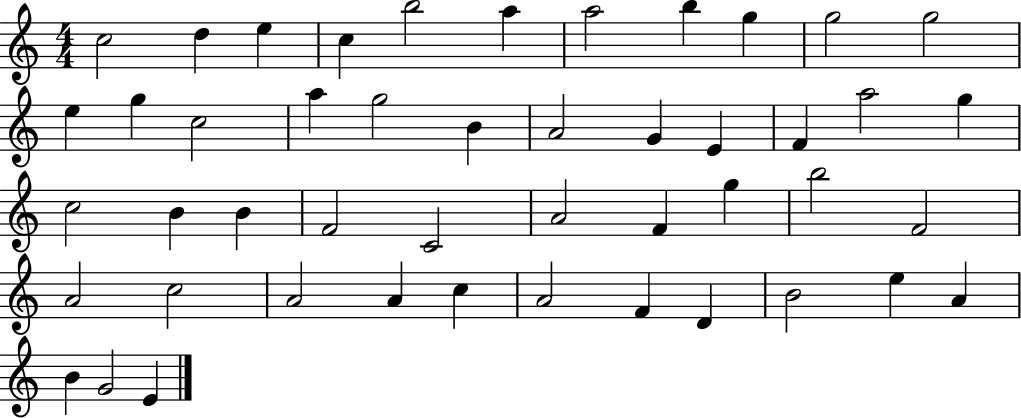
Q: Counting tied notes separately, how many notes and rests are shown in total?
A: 47